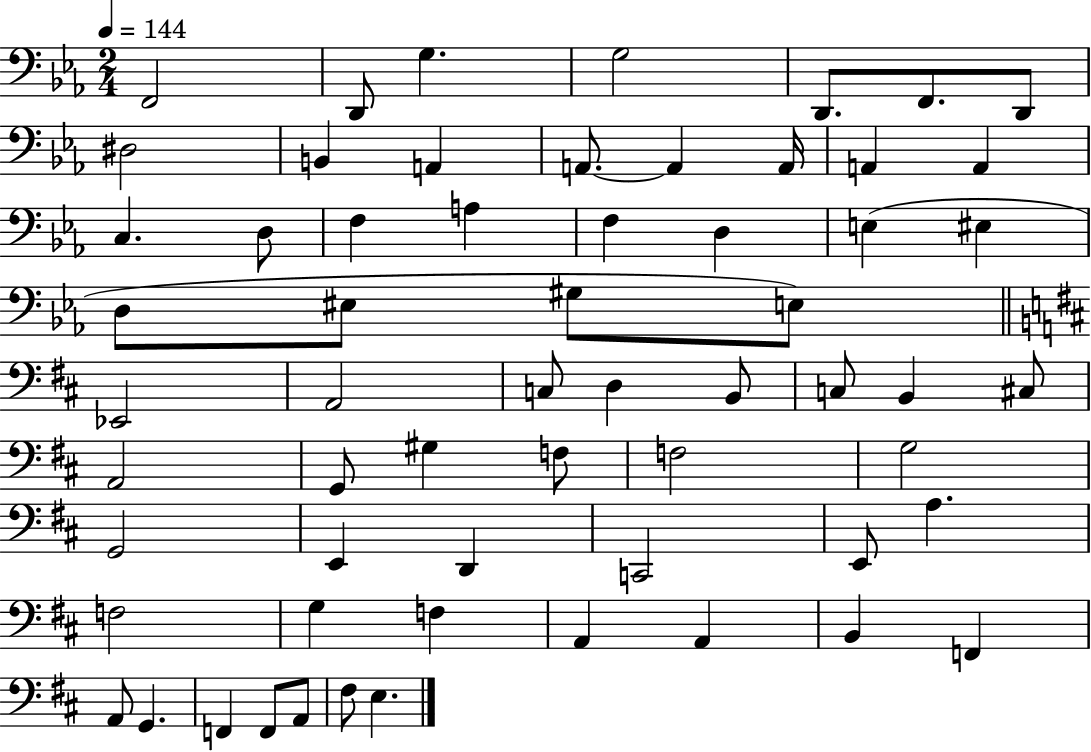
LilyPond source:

{
  \clef bass
  \numericTimeSignature
  \time 2/4
  \key ees \major
  \tempo 4 = 144
  f,2 | d,8 g4. | g2 | d,8. f,8. d,8 | \break dis2 | b,4 a,4 | a,8.~ a,4 a,16 | a,4 a,4 | \break c4. d8 | f4 a4 | f4 d4 | e4( eis4 | \break d8 eis8 gis8 e8) | \bar "||" \break \key d \major ees,2 | a,2 | c8 d4 b,8 | c8 b,4 cis8 | \break a,2 | g,8 gis4 f8 | f2 | g2 | \break g,2 | e,4 d,4 | c,2 | e,8 a4. | \break f2 | g4 f4 | a,4 a,4 | b,4 f,4 | \break a,8 g,4. | f,4 f,8 a,8 | fis8 e4. | \bar "|."
}